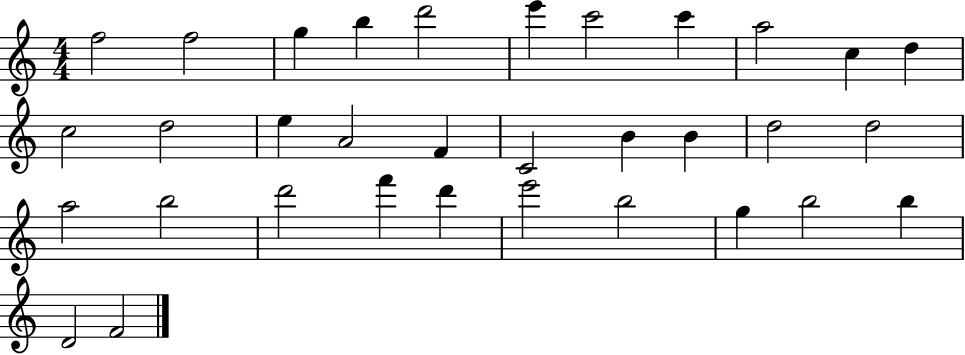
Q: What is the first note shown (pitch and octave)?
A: F5